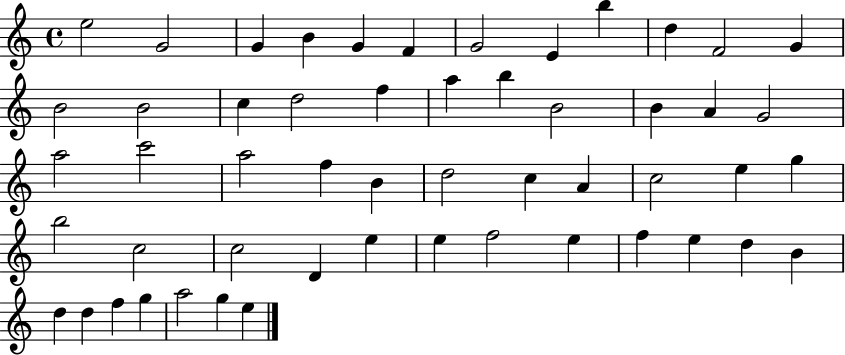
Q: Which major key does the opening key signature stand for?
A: C major